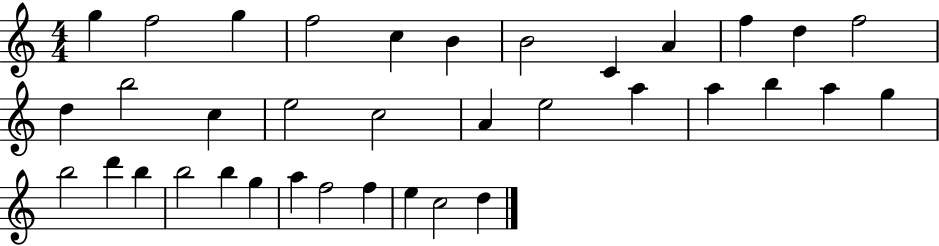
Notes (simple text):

G5/q F5/h G5/q F5/h C5/q B4/q B4/h C4/q A4/q F5/q D5/q F5/h D5/q B5/h C5/q E5/h C5/h A4/q E5/h A5/q A5/q B5/q A5/q G5/q B5/h D6/q B5/q B5/h B5/q G5/q A5/q F5/h F5/q E5/q C5/h D5/q